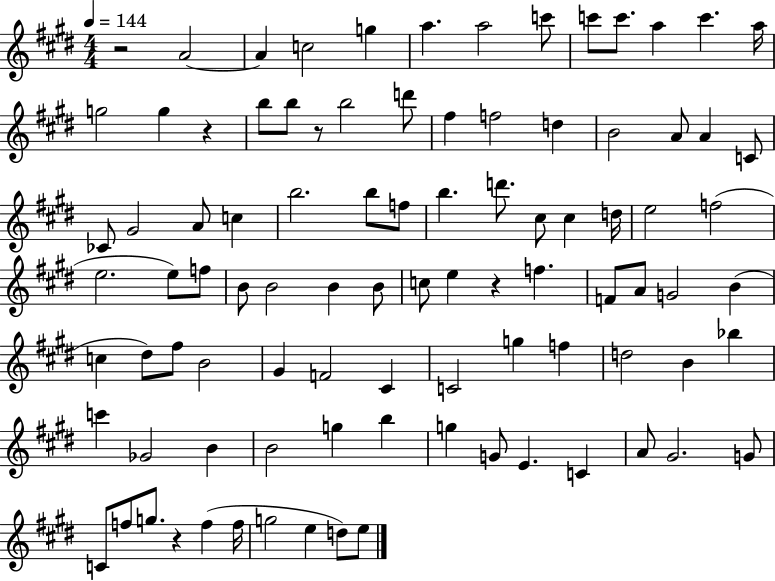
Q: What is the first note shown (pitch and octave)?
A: A4